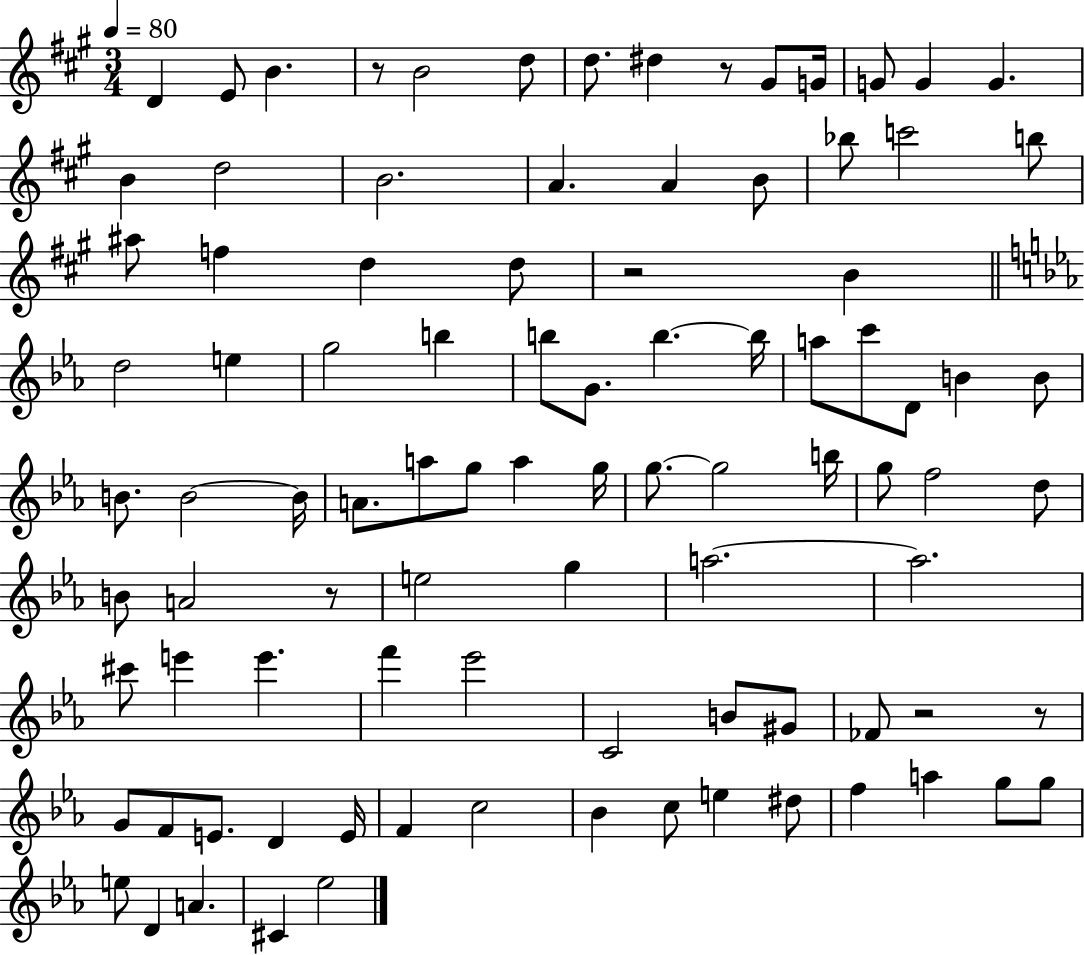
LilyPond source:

{
  \clef treble
  \numericTimeSignature
  \time 3/4
  \key a \major
  \tempo 4 = 80
  d'4 e'8 b'4. | r8 b'2 d''8 | d''8. dis''4 r8 gis'8 g'16 | g'8 g'4 g'4. | \break b'4 d''2 | b'2. | a'4. a'4 b'8 | bes''8 c'''2 b''8 | \break ais''8 f''4 d''4 d''8 | r2 b'4 | \bar "||" \break \key c \minor d''2 e''4 | g''2 b''4 | b''8 g'8. b''4.~ b''16 | a''8 c'''8 d'8 b'4 b'8 | \break b'8. b'2~ b'16 | a'8. a''8 g''8 a''4 g''16 | g''8.~ g''2 b''16 | g''8 f''2 d''8 | \break b'8 a'2 r8 | e''2 g''4 | a''2.~ | a''2. | \break cis'''8 e'''4 e'''4. | f'''4 ees'''2 | c'2 b'8 gis'8 | fes'8 r2 r8 | \break g'8 f'8 e'8. d'4 e'16 | f'4 c''2 | bes'4 c''8 e''4 dis''8 | f''4 a''4 g''8 g''8 | \break e''8 d'4 a'4. | cis'4 ees''2 | \bar "|."
}